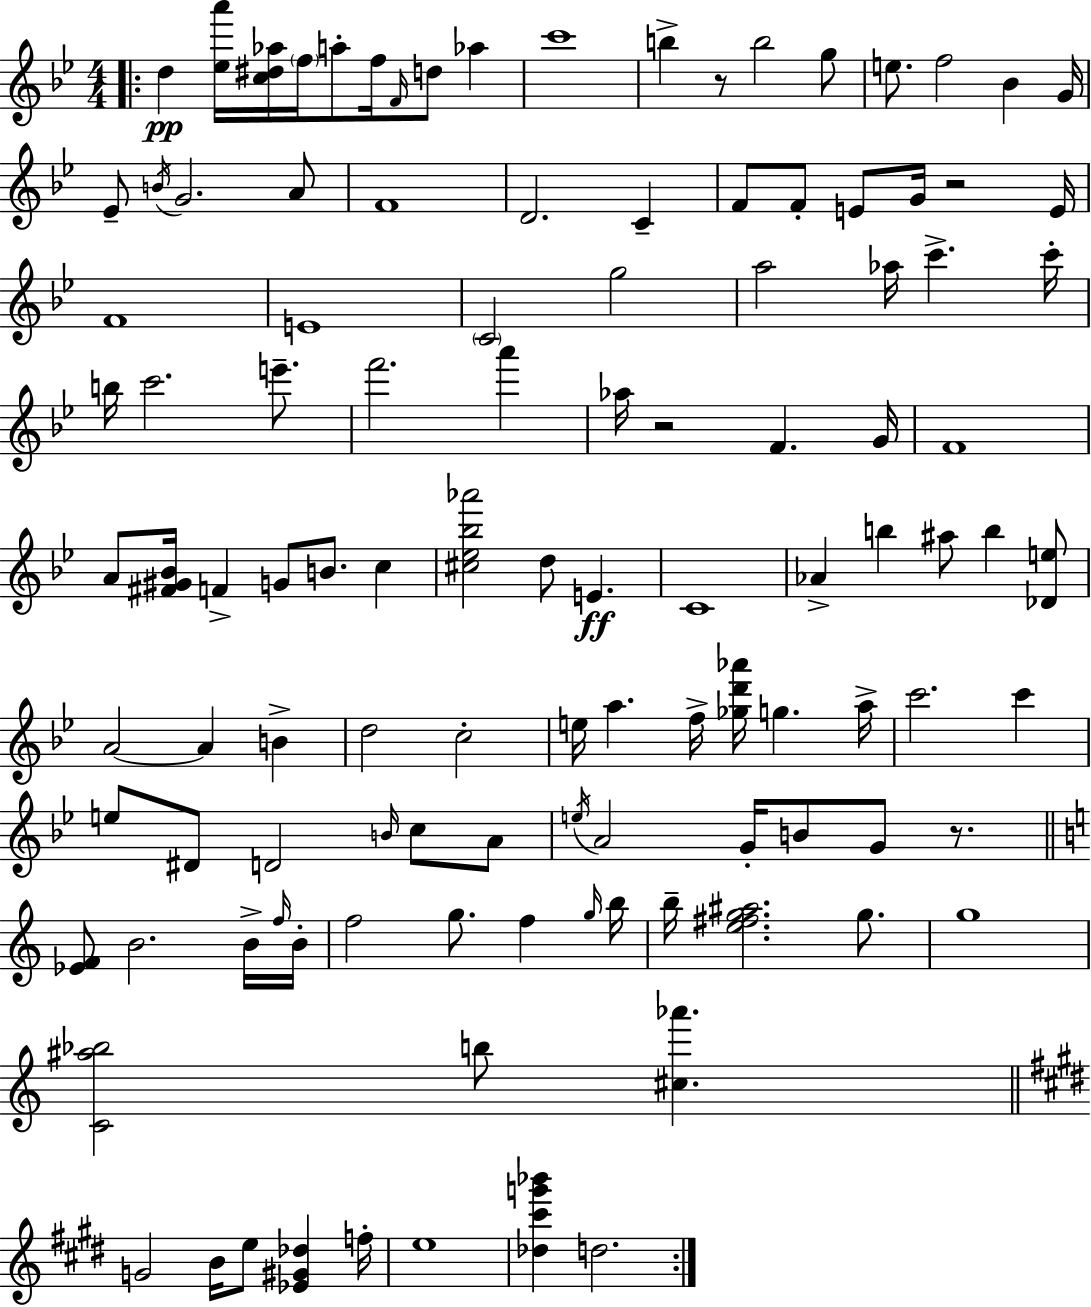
D5/q [Eb5,A6]/s [C5,D#5,Ab5]/s F5/s A5/e F5/s {F4/s} D5/e Ab5/q C6/w B5/q R/e B5/h G5/e E5/e. F5/h Bb4/q G4/s Eb4/e {B4/s} G4/h. A4/e F4/w D4/h. C4/q F4/e F4/e E4/e G4/s R/h E4/s F4/w E4/w C4/h G5/h A5/h Ab5/s C6/q. C6/s B5/s C6/h. E6/e. F6/h. A6/q Ab5/s R/h F4/q. G4/s F4/w A4/e [F#4,G#4,Bb4]/s F4/q G4/e B4/e. C5/q [C#5,Eb5,Bb5,Ab6]/h D5/e E4/q. C4/w Ab4/q B5/q A#5/e B5/q [Db4,E5]/e A4/h A4/q B4/q D5/h C5/h E5/s A5/q. F5/s [Gb5,D6,Ab6]/s G5/q. A5/s C6/h. C6/q E5/e D#4/e D4/h {B4/s} C5/e A4/e {E5/s} A4/h G4/s B4/e G4/e R/e. [Eb4,F4]/e B4/h. B4/s {F5/s} B4/s F5/h G5/e. F5/q {G5/s} B5/s B5/s [E5,F#5,G5,A#5]/h. G5/e. G5/w [C4,A#5,Bb5]/h B5/e [C#5,Ab6]/q. G4/h B4/s E5/e [Eb4,G#4,Db5]/q F5/s E5/w [Db5,C#6,G6,Bb6]/q D5/h.